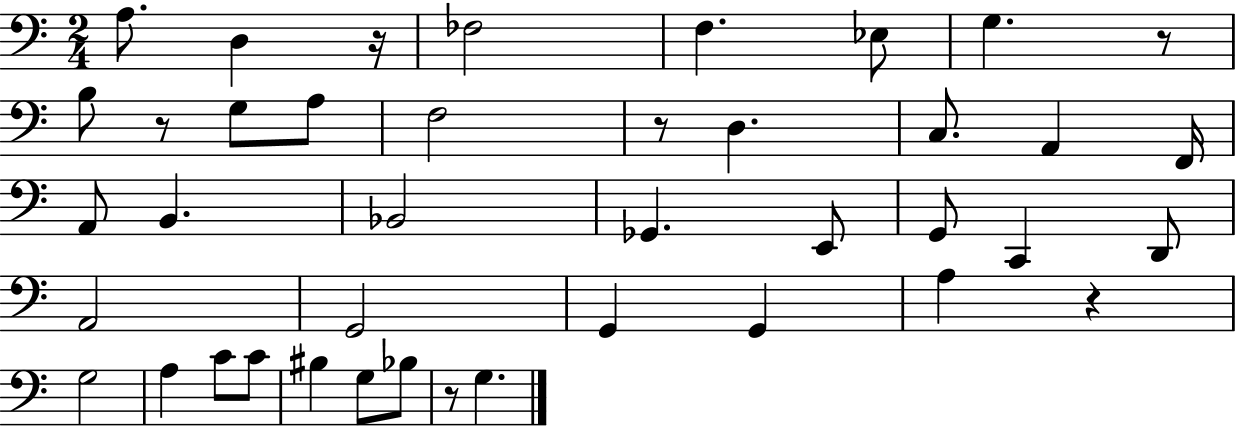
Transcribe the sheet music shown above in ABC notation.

X:1
T:
M:2/4
L:1/8
K:C clef=bass
A,3/2 D,2 z/2 | _F,4 | F,3 _E, | G,3 z |
B, z G, A, | F,4 | z D,3 | C,3/2 A,,2 F,,/2 |
A,, B,,3 | _B,,4 | _G,,3 E,, | G,, C,,2 D,, |
A,,4 | G,,4 | G,,2 G,,2 | A,2 z2 |
G,4 | A,2 C C | ^B,2 G, _B, | z G,3 |]